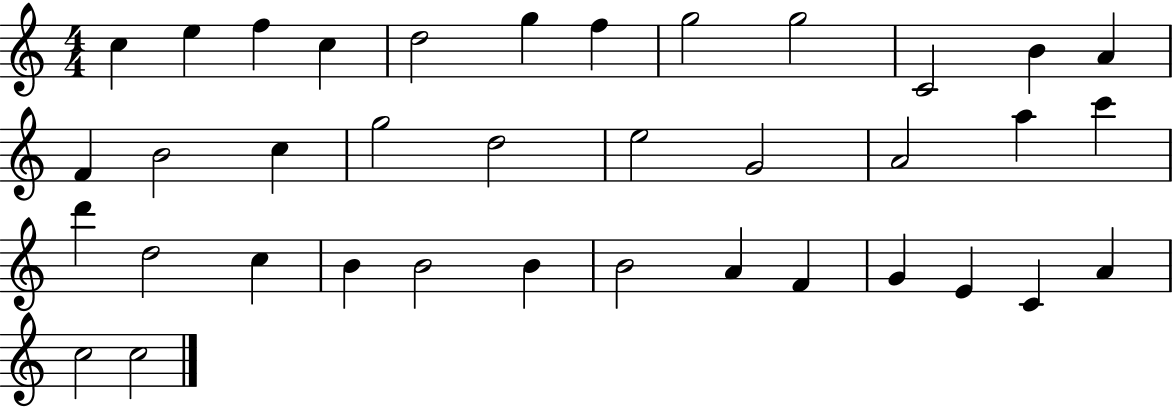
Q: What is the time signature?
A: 4/4